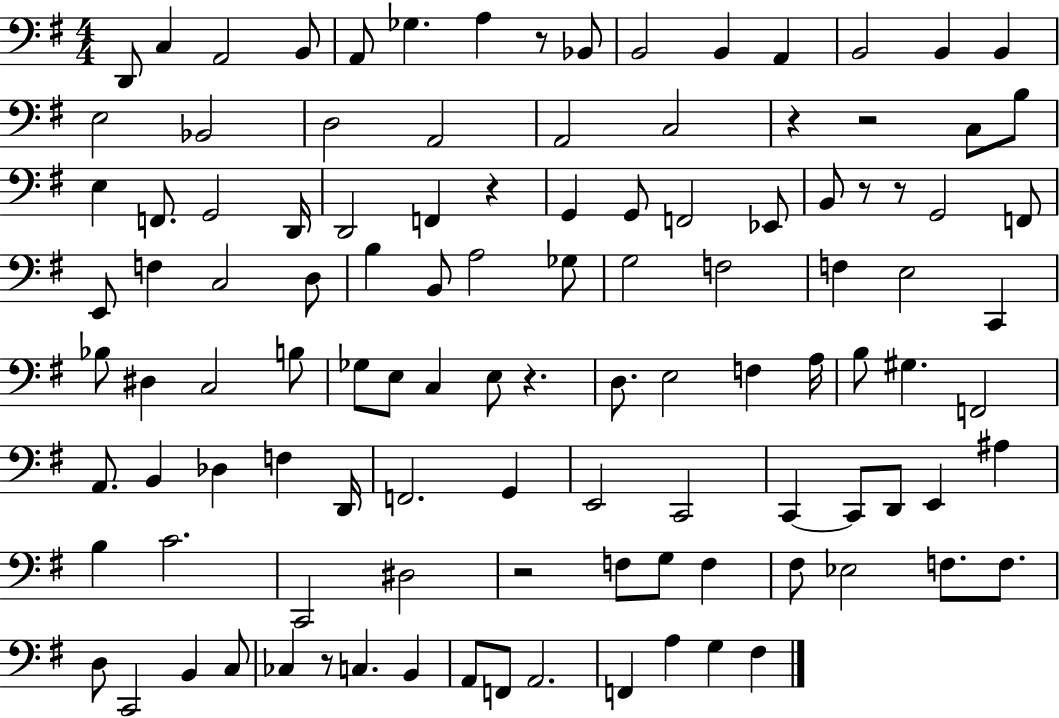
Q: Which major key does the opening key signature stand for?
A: G major